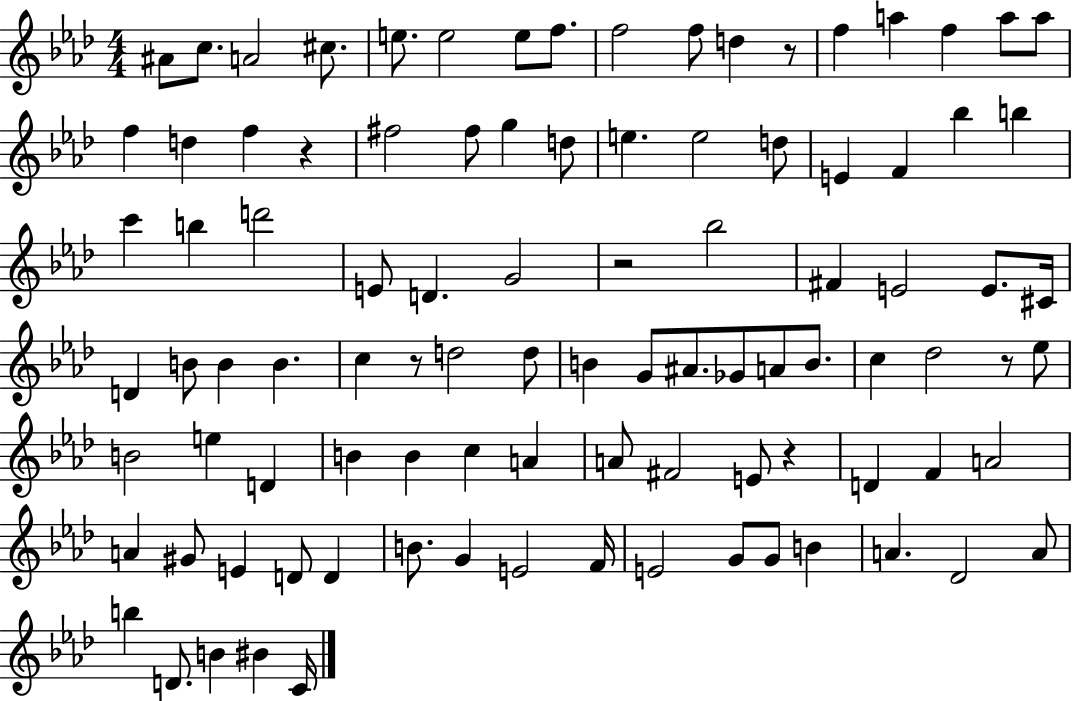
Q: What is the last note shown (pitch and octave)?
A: C4